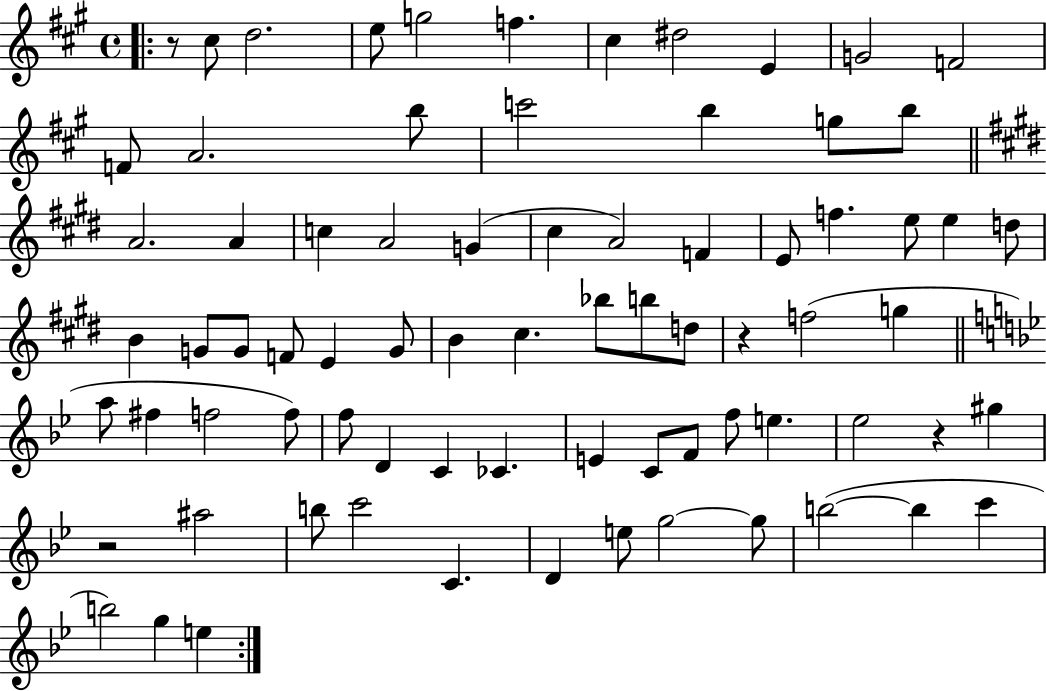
X:1
T:
M:C
L:1/8
K:A
|: z c d6 | e =g4 =f3 | c2 ^d4 E2 | =G4 =F4 |
=F A6 b | =c'4 b2 =g b ||
K:E
A6 A2 | =c2 A4 (=G2 | c2 A4) =F2 | E =f3 e e2 =d |
B2 =G =G =F E2 =G | B2 c3 _b =b =d | z2 (=f4 =g2 ||
K:Bb
a ^f2 =f4 =f) | f D2 C2 _C3 | =E2 C F f =e3 | e4 z2 ^g2 |
z4 ^a4 | =b c'4 C3 | D2 =e g4- g | (=b4- =b2 c'2 |
=b4) g2 =e2 :|